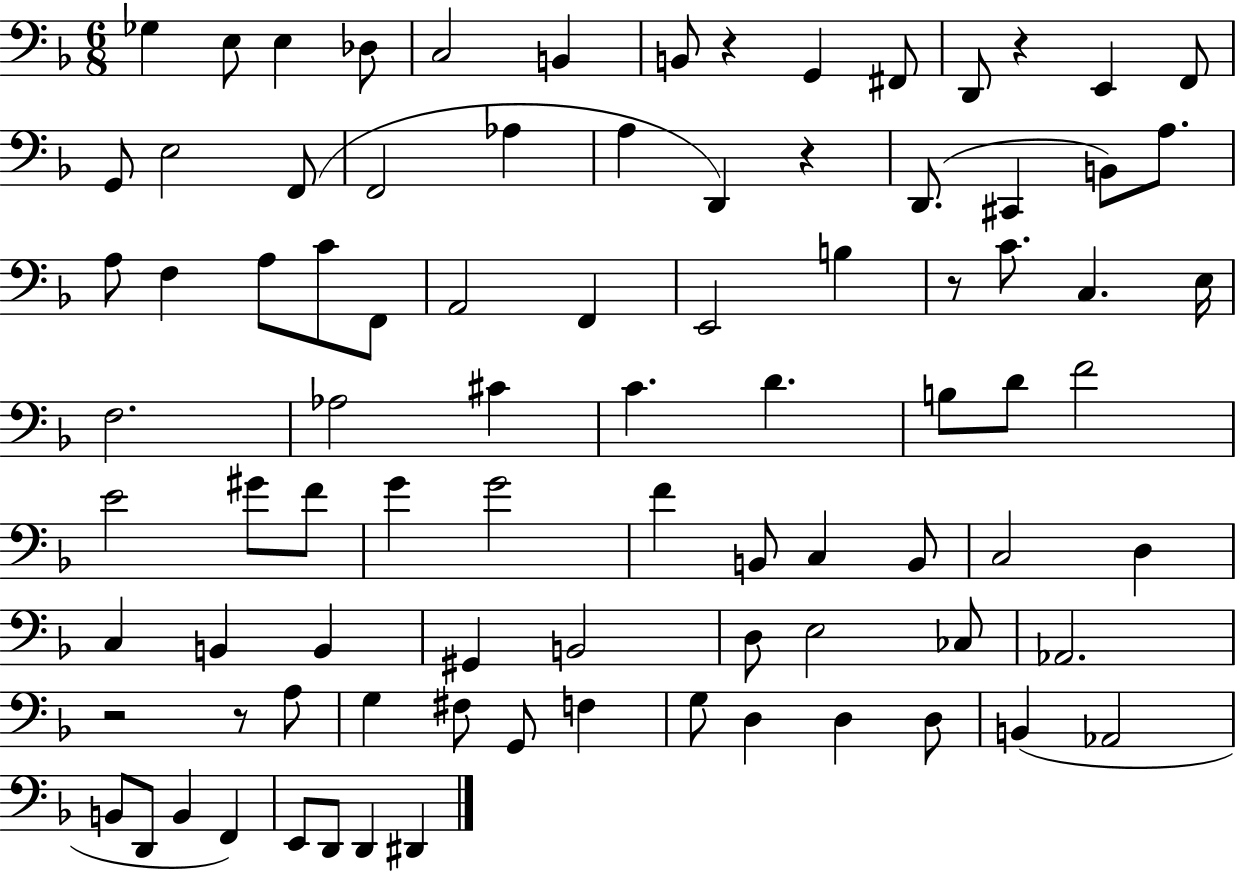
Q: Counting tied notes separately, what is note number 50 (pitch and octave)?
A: B2